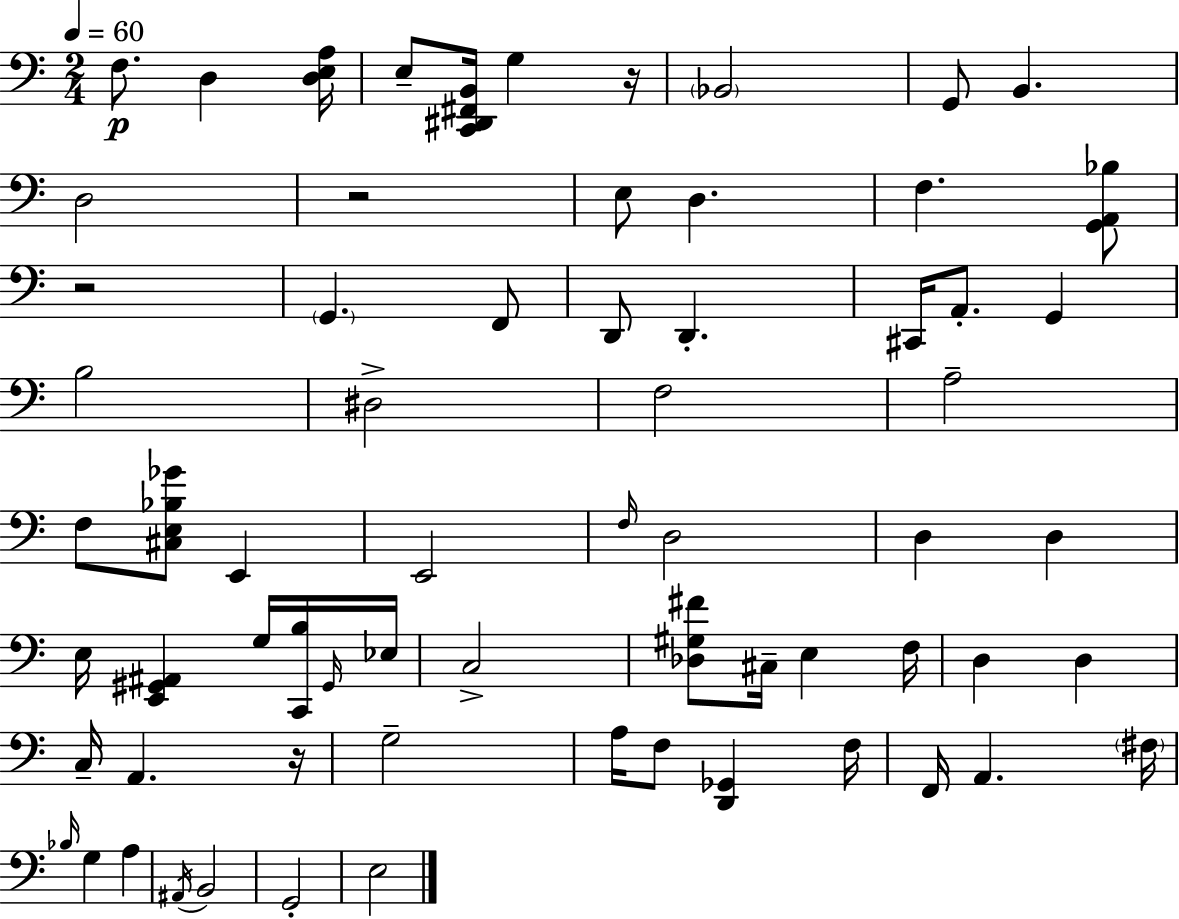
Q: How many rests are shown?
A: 4